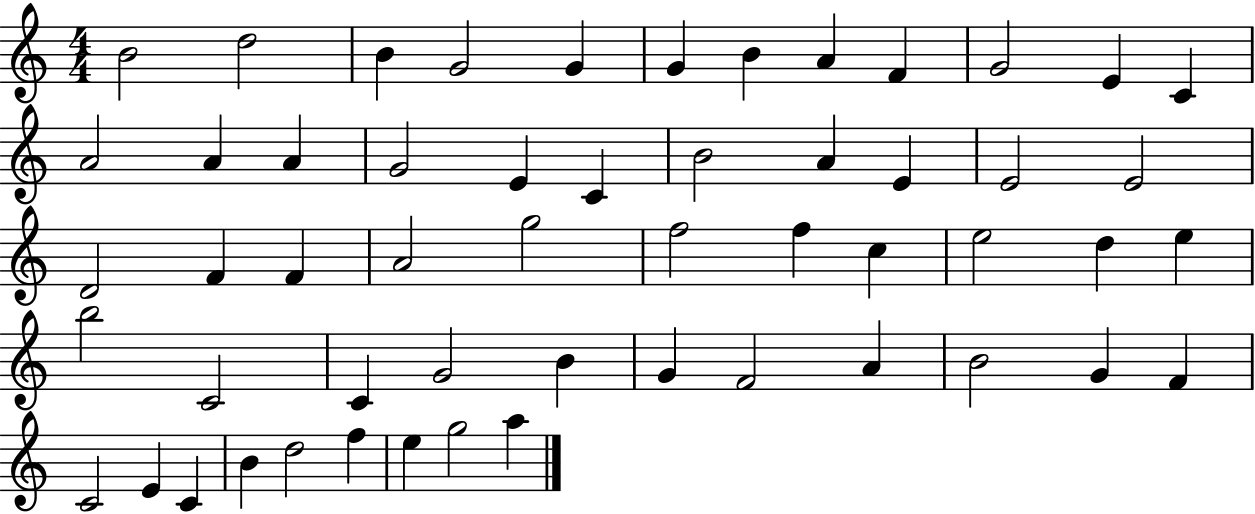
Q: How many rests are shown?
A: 0